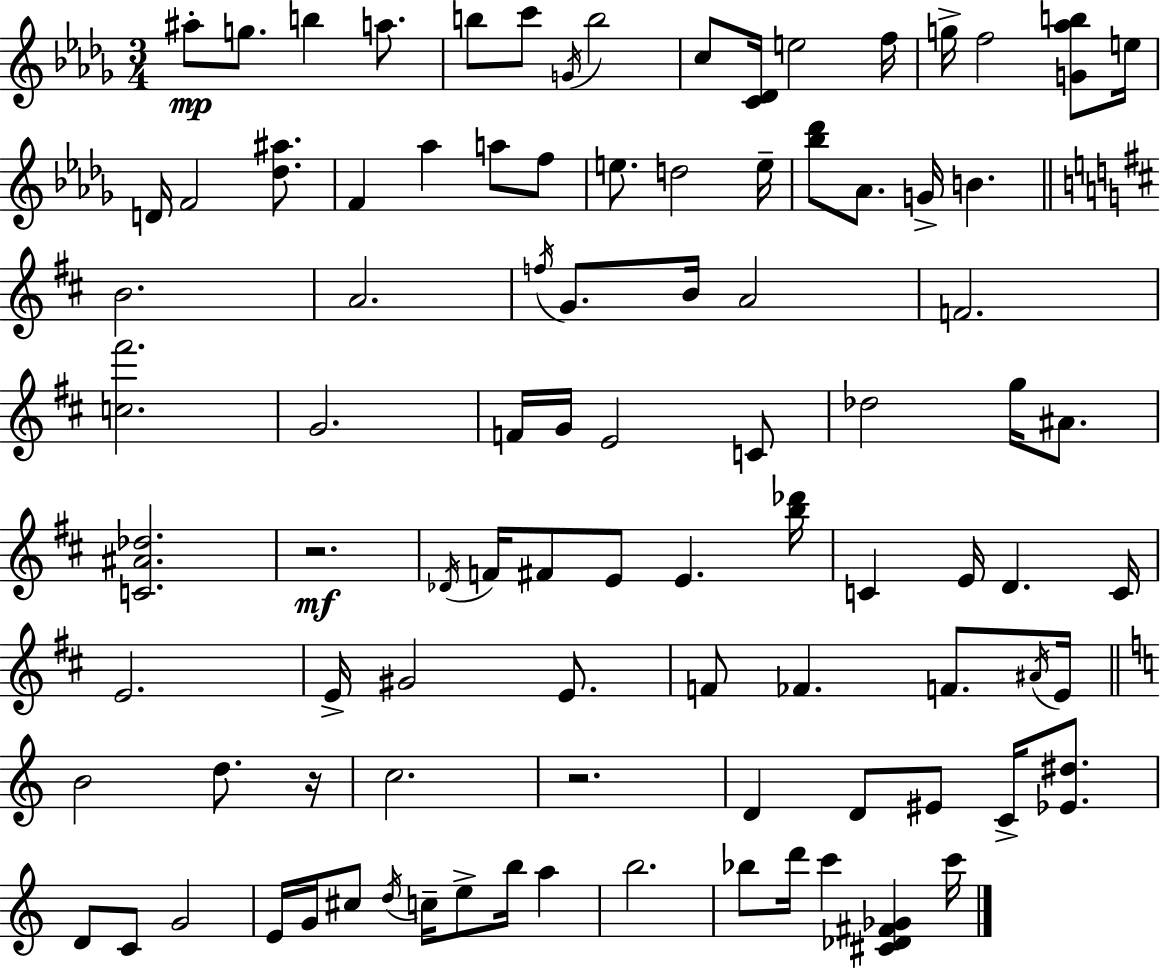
{
  \clef treble
  \numericTimeSignature
  \time 3/4
  \key bes \minor
  ais''8-.\mp g''8. b''4 a''8. | b''8 c'''8 \acciaccatura { g'16 } b''2 | c''8 <c' des'>16 e''2 f''16 | g''16-> f''2 <g' aes'' b''>8 e''16 | \break d'16 f'2 <des'' ais''>8. | f'4 aes''4 a''8 f''8 | e''8. d''2 e''16-- | <bes'' des'''>8 aes'8. g'16-> b'4. | \break \bar "||" \break \key d \major b'2. | a'2. | \acciaccatura { f''16 } g'8. b'16 a'2 | f'2. | \break <c'' fis'''>2. | g'2. | f'16 g'16 e'2 c'8 | des''2 g''16 ais'8. | \break <c' ais' des''>2. | r2.\mf | \acciaccatura { des'16 } f'16 fis'8 e'8 e'4. <b'' des'''>16 | c'4 e'16 d'4. c'16 | \break e'2. | e'16-> gis'2 e'8. | f'8 fes'4. f'8. \acciaccatura { ais'16 } e'16 | \bar "||" \break \key c \major b'2 d''8. r16 | c''2. | r2. | d'4 d'8 eis'8 c'16-> <ees' dis''>8. | \break d'8 c'8 g'2 | e'16 g'16 cis''8 \acciaccatura { d''16 } c''16-- e''8-> b''16 a''4 | b''2. | bes''8 d'''16 c'''4 <cis' des' fis' ges'>4 c'''16 | \break \bar "|."
}